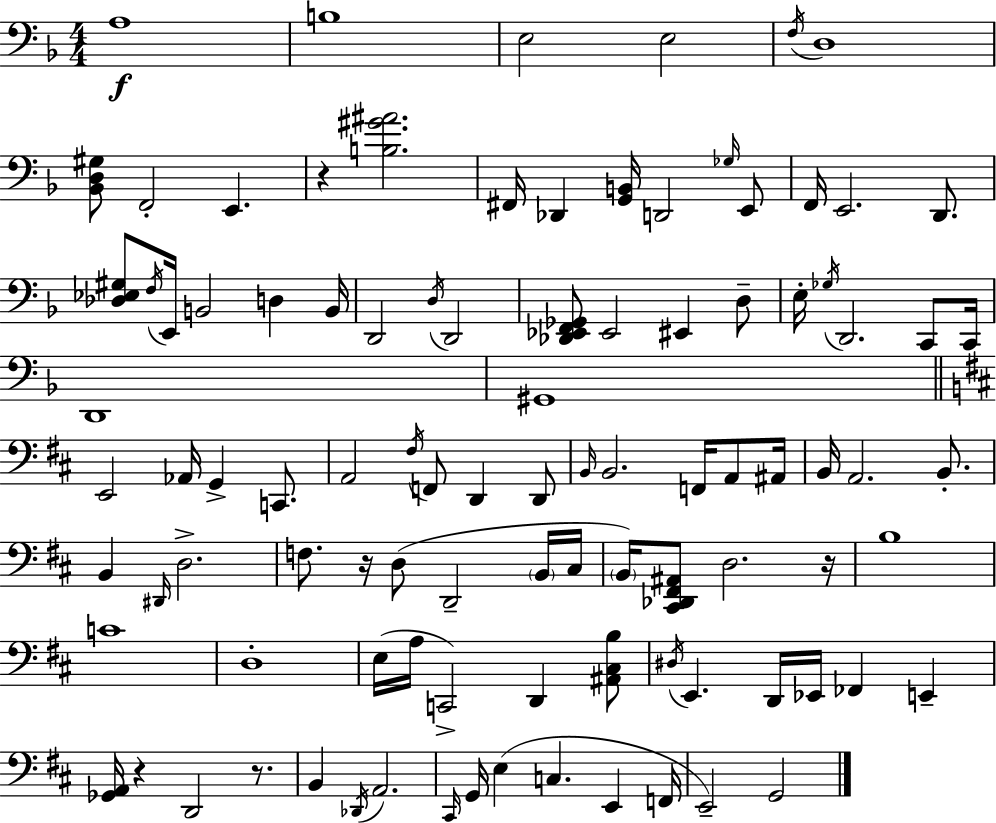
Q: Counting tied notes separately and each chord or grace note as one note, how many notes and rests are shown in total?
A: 99